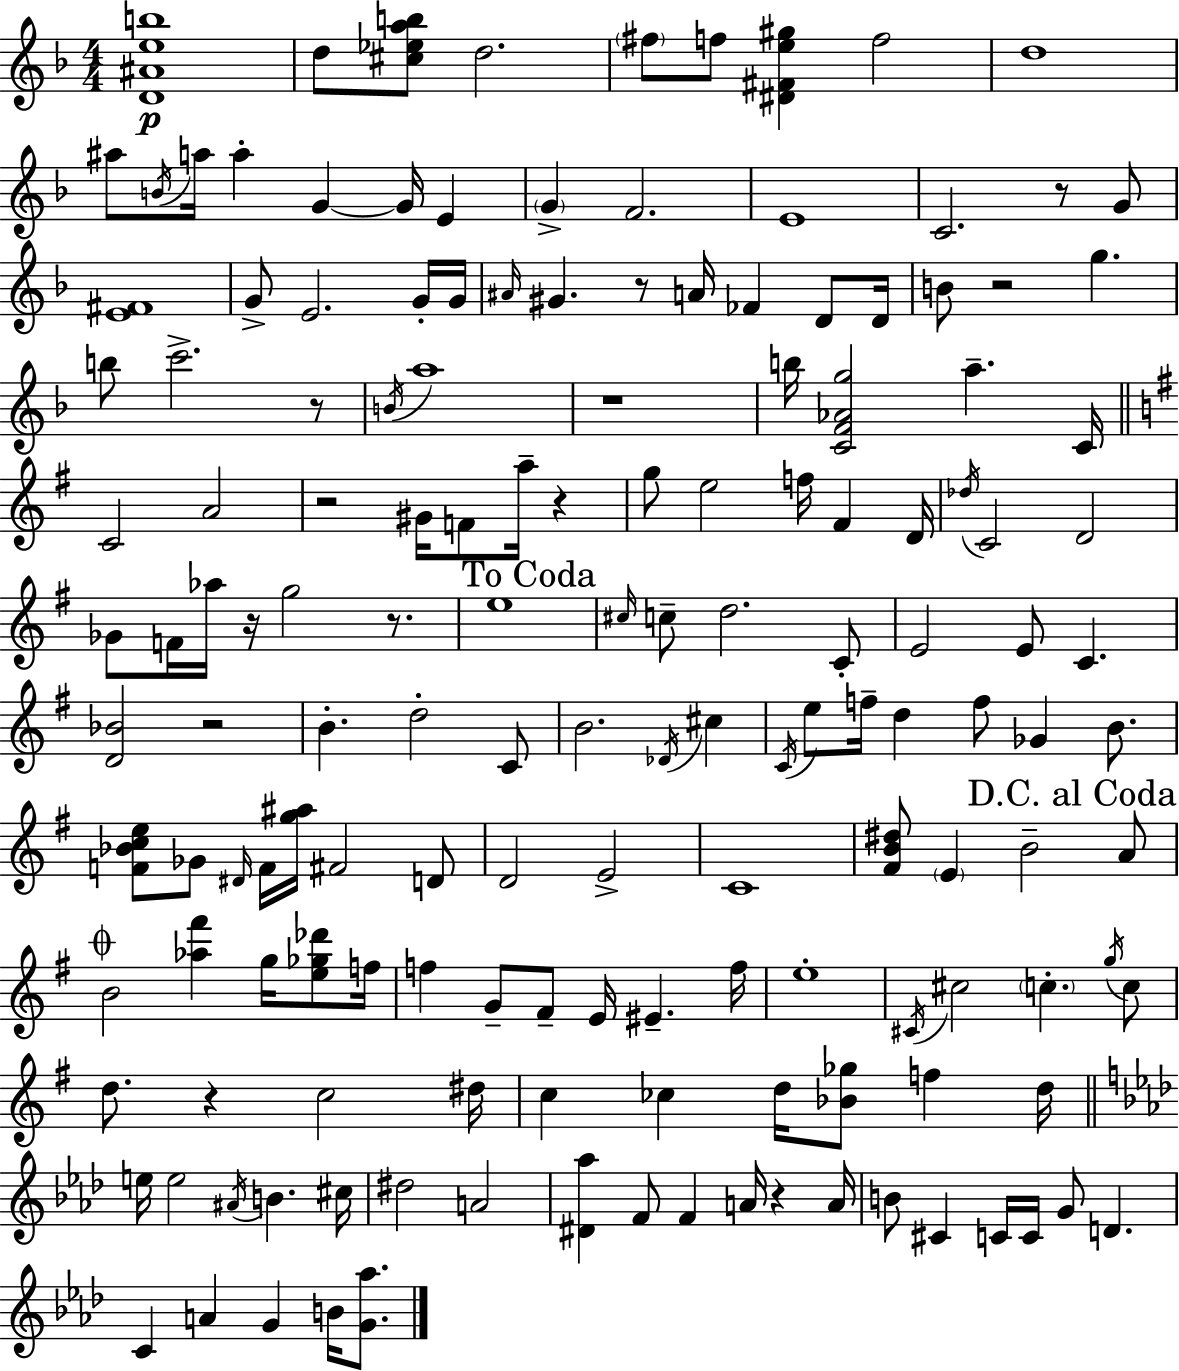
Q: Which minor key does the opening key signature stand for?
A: D minor